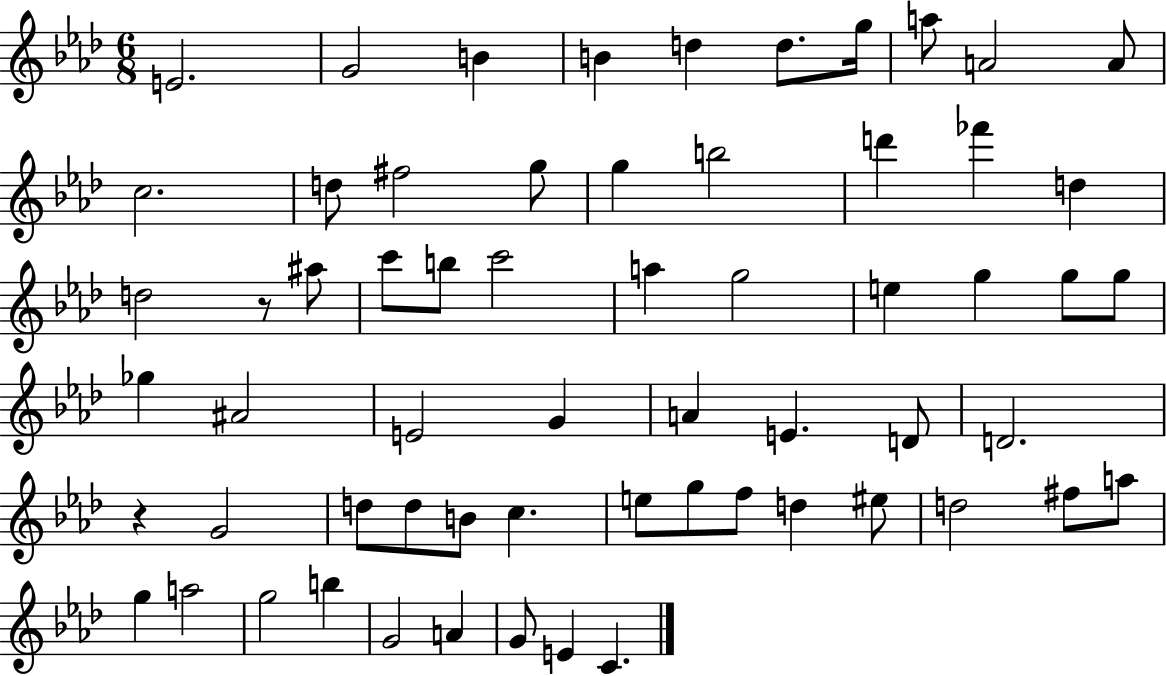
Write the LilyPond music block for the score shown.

{
  \clef treble
  \numericTimeSignature
  \time 6/8
  \key aes \major
  e'2. | g'2 b'4 | b'4 d''4 d''8. g''16 | a''8 a'2 a'8 | \break c''2. | d''8 fis''2 g''8 | g''4 b''2 | d'''4 fes'''4 d''4 | \break d''2 r8 ais''8 | c'''8 b''8 c'''2 | a''4 g''2 | e''4 g''4 g''8 g''8 | \break ges''4 ais'2 | e'2 g'4 | a'4 e'4. d'8 | d'2. | \break r4 g'2 | d''8 d''8 b'8 c''4. | e''8 g''8 f''8 d''4 eis''8 | d''2 fis''8 a''8 | \break g''4 a''2 | g''2 b''4 | g'2 a'4 | g'8 e'4 c'4. | \break \bar "|."
}